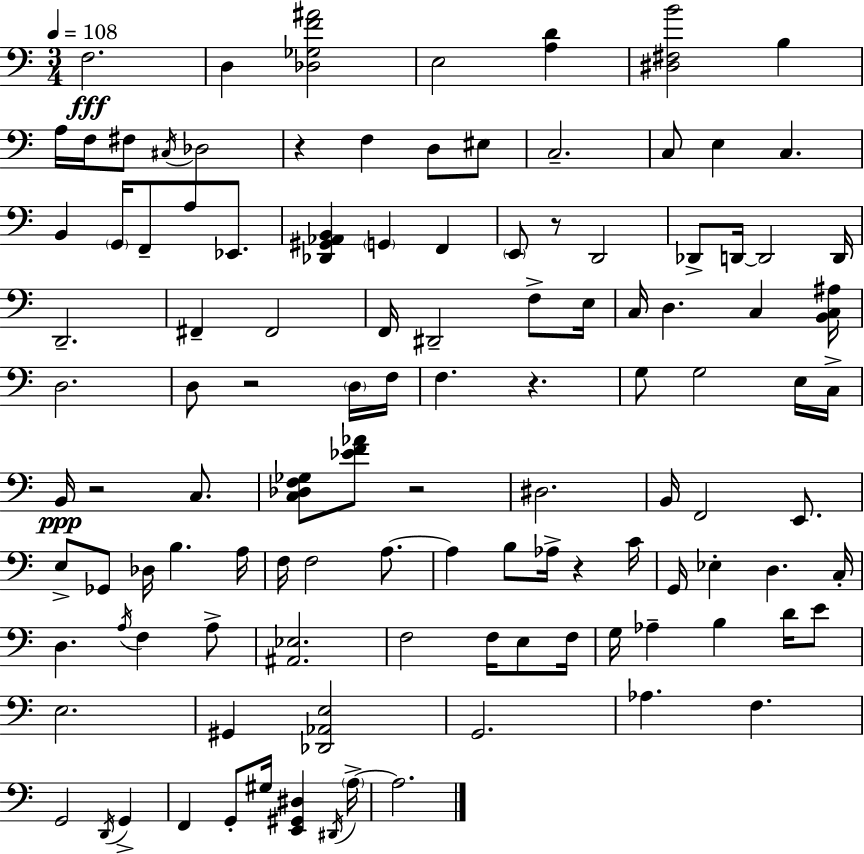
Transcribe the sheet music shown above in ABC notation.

X:1
T:
M:3/4
L:1/8
Q:1/4=108
K:Am clef=bass
!fff!F,6 | D,2 [_D,_G,F^A]4 | E,4 [A,D]2 | [^D,^F,B]4 B,2 |
A,/2 F,/2 ^F, {/^C,/2} _D,4 | z2 F,2 D, ^E, | !tenuto!C,6 | C, E,2 C,3 |
B,,2 G,,/2 !tenuto!F,, A, _E,,3/2 | [_D,,^G,,_A,,B,,]2 =G,,2 F,,2 | E,, z D,,4 | !accent!_D,, =D,,/2- =D,,4 =D,,/2 |
!tenuto!D,,6 | !tenuto!^F,,2 ^F,,4 | F,,/2 !tenuto!^D,,4 !accent!F, E,/2 | C,/2 D,3 C,2 [B,,C,^A,]/2 |
D,6 | D, z4 D,/2 F,/2 | F,3 z3 | G, G,4 E,/2 !accent!C,/2 |
!ppp!B,,/2 z4 C,3/2 | [C,_D,F,_G,] [_EF_A] z4 | ^D,6 | B,,/2 F,,4 E,,3/2 |
!accent!E, _G,, _D,/2 B,3 A,/2 | F,/2 F,4 A,3/2- | A,2 B, !accent!_A,/2 z2 C/2 | G,,/2 ._E,2 D,3 .C,/2 |
D,3 {/A,/2} F,2 !accent!A, | [^A,,_E,]6 | F,4 F,/2 E, F,/2 | G,/2 !tenuto!_A,2 B,2 D/2 E |
E,6 | ^G,,2 [_D,,_A,,E,]4 | G,,6 | _A,3 F,3 |
G,,4 {/D,,/2} !accent!G,,2 | F,,2 .G,, ^G,/2 [E,,^G,,^D,]2 {/^D,,/2} !accent!A,/2- | A,6 |]